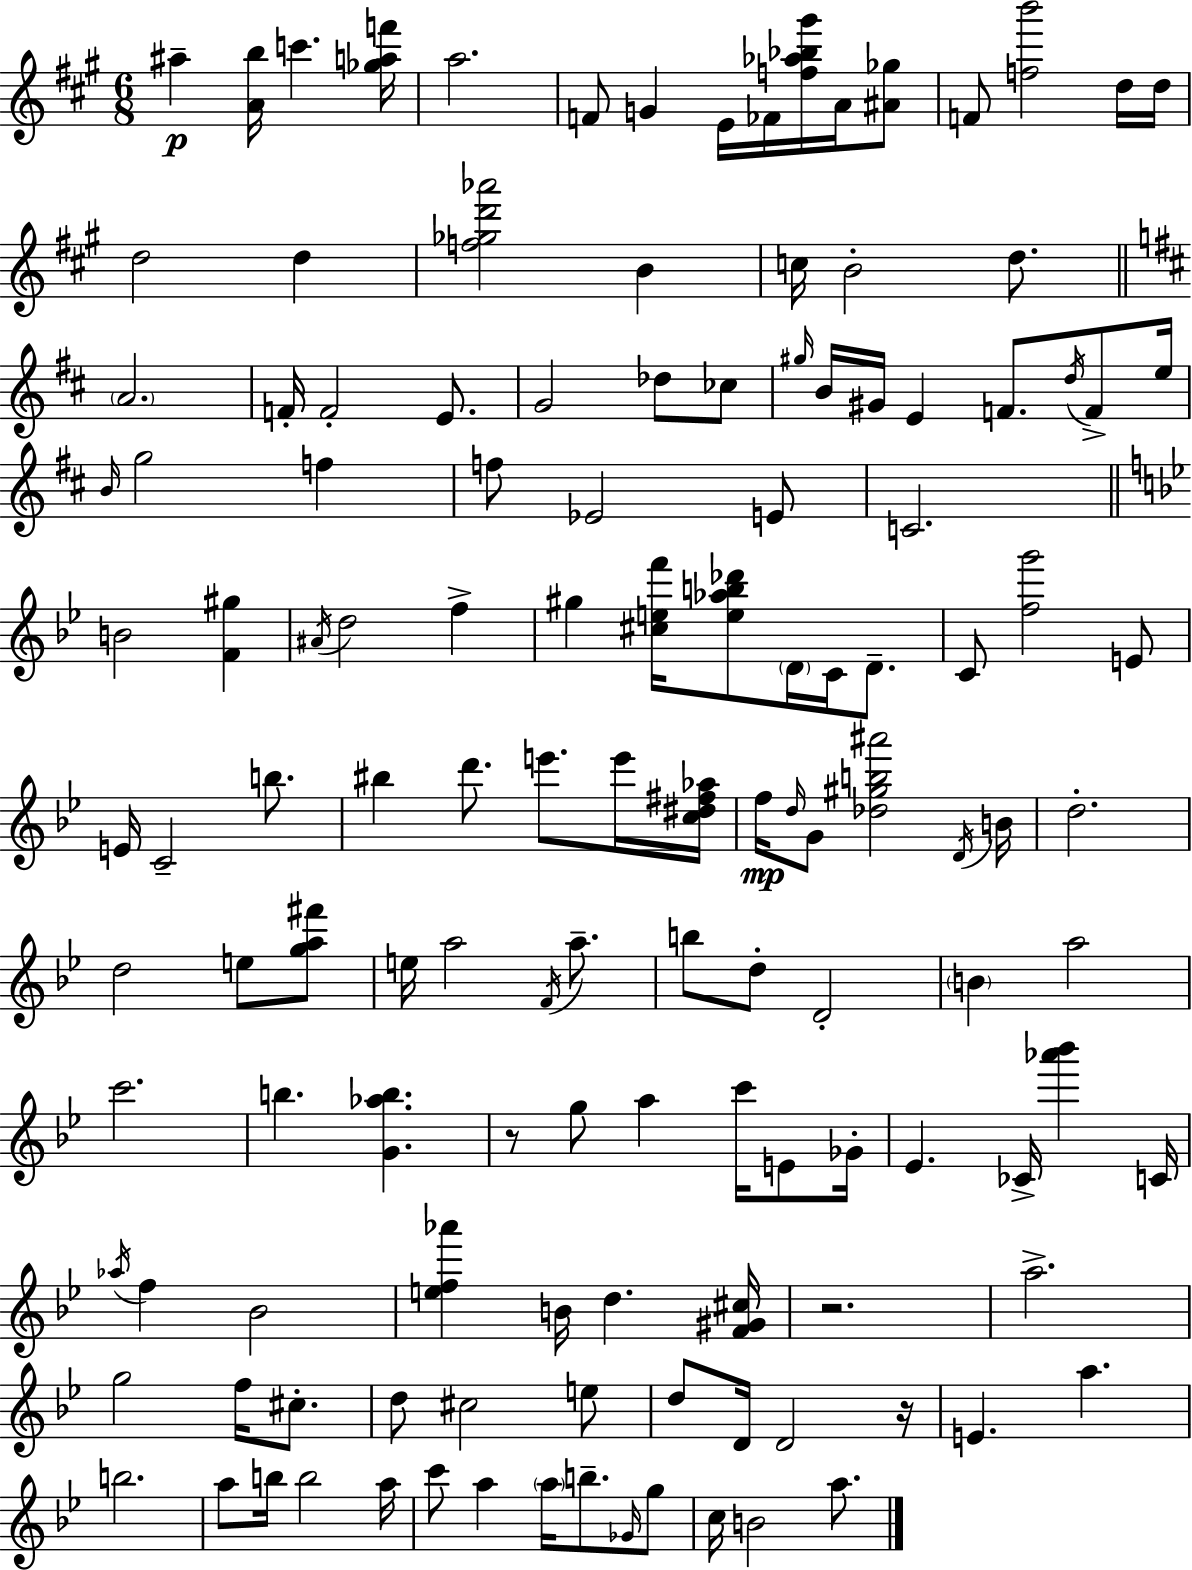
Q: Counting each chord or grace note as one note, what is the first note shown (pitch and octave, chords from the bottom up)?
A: A#5